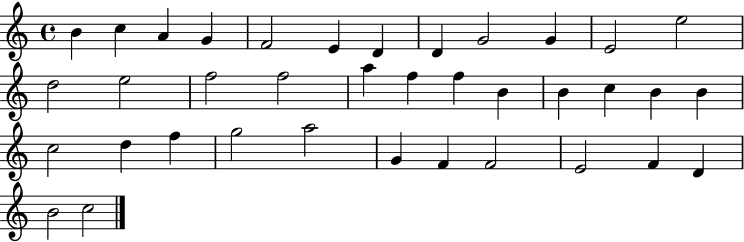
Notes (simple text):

B4/q C5/q A4/q G4/q F4/h E4/q D4/q D4/q G4/h G4/q E4/h E5/h D5/h E5/h F5/h F5/h A5/q F5/q F5/q B4/q B4/q C5/q B4/q B4/q C5/h D5/q F5/q G5/h A5/h G4/q F4/q F4/h E4/h F4/q D4/q B4/h C5/h